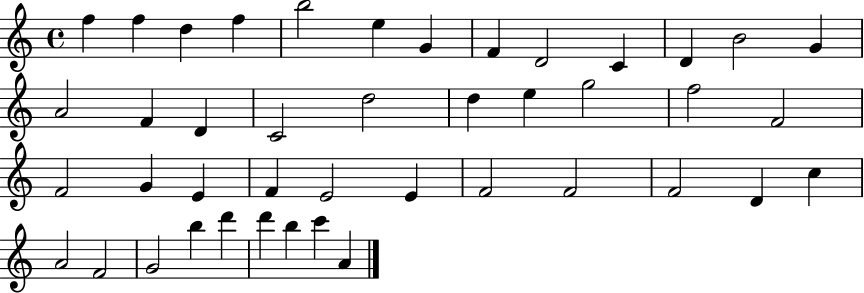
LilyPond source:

{
  \clef treble
  \time 4/4
  \defaultTimeSignature
  \key c \major
  f''4 f''4 d''4 f''4 | b''2 e''4 g'4 | f'4 d'2 c'4 | d'4 b'2 g'4 | \break a'2 f'4 d'4 | c'2 d''2 | d''4 e''4 g''2 | f''2 f'2 | \break f'2 g'4 e'4 | f'4 e'2 e'4 | f'2 f'2 | f'2 d'4 c''4 | \break a'2 f'2 | g'2 b''4 d'''4 | d'''4 b''4 c'''4 a'4 | \bar "|."
}